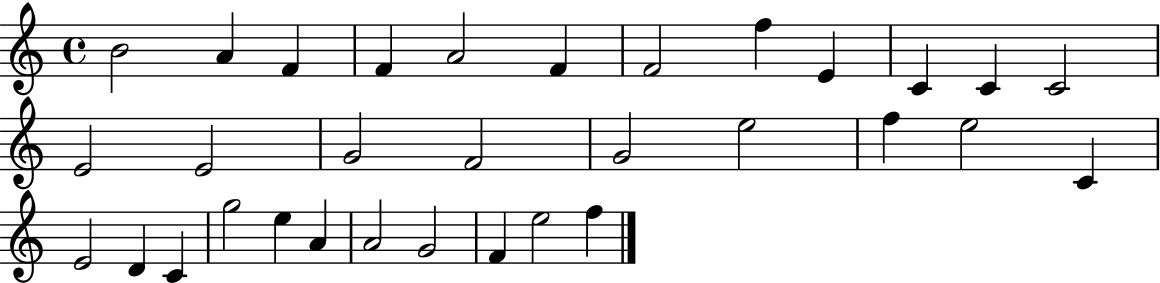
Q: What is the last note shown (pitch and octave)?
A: F5